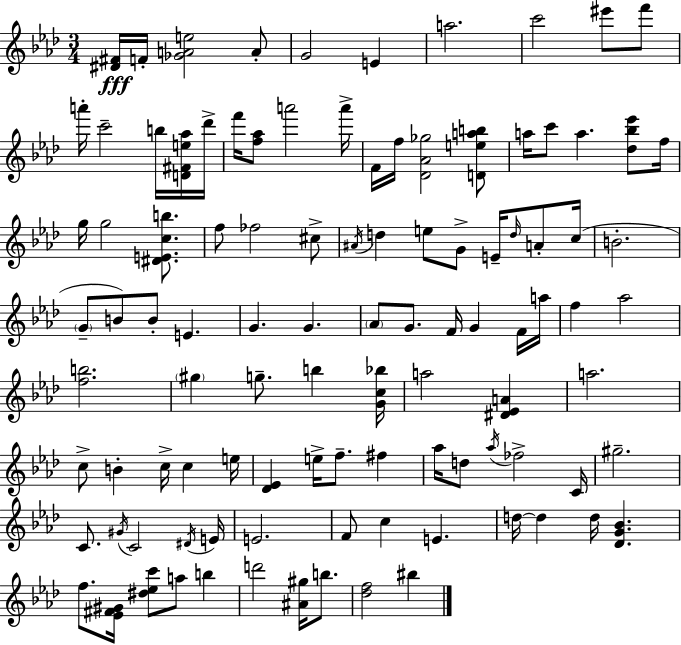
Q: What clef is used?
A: treble